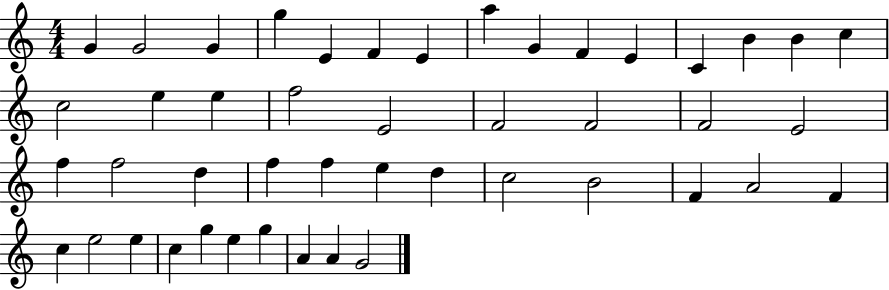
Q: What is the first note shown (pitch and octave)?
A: G4